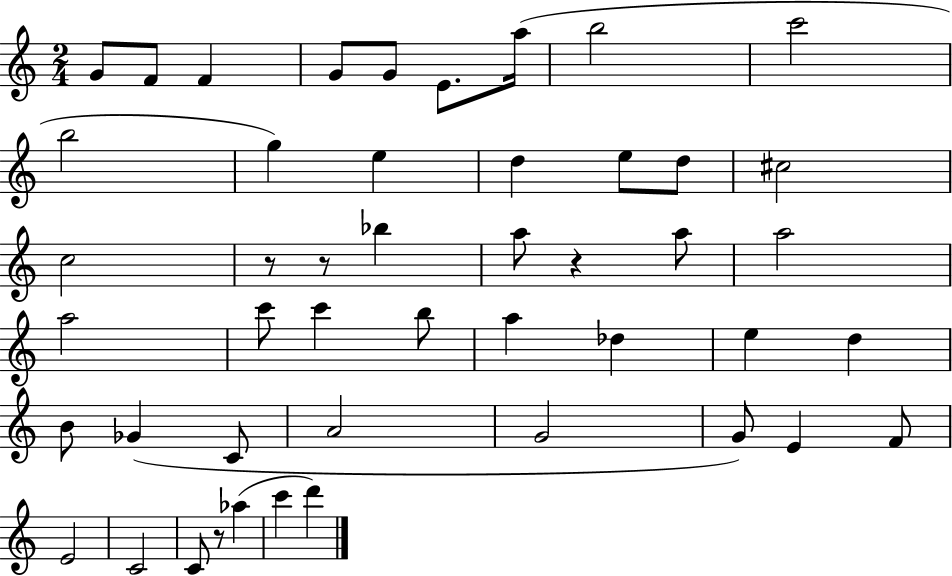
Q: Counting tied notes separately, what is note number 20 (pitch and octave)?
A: A5